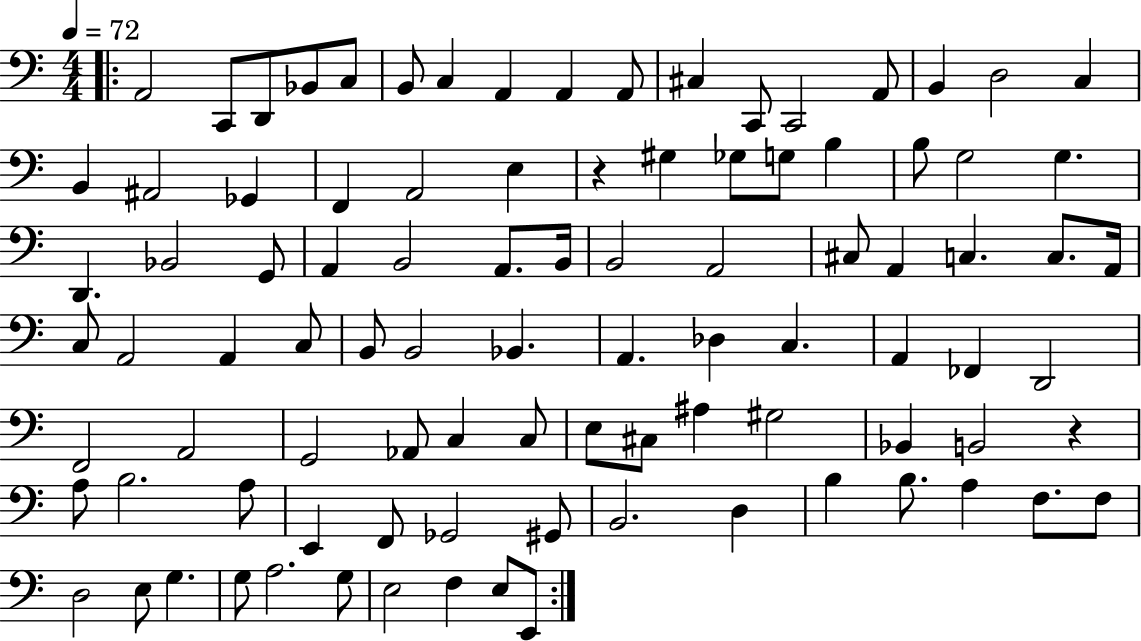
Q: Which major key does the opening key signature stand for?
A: C major